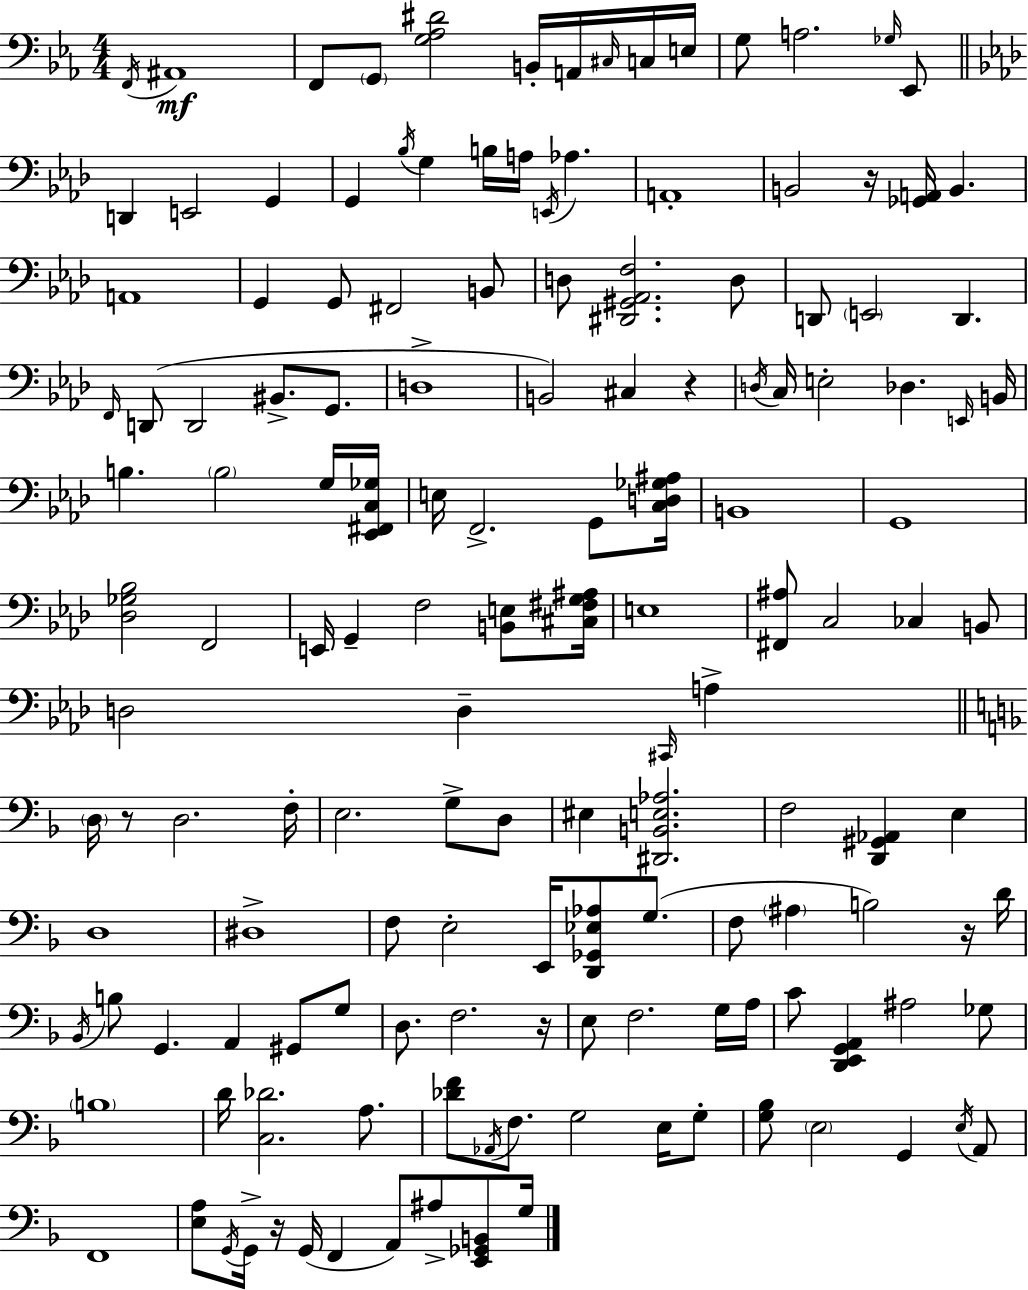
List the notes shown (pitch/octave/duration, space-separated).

{F2/s} A#2/w F2/e G2/e [G3,Ab3,D#4]/h B2/s A2/s {C#3/s} C3/s E3/s G3/e A3/h. {Gb3/s} Eb2/e D2/q E2/h G2/q G2/q {Bb3/s} G3/q B3/s A3/s {E2/s} Ab3/q. A2/w B2/h R/s [Gb2,A2]/s B2/q. A2/w G2/q G2/e F#2/h B2/e D3/e [D#2,G#2,Ab2,F3]/h. D3/e D2/e E2/h D2/q. {F2/s} D2/e D2/h B#2/e. G2/e. D3/w B2/h C#3/q R/q {D3/s} C3/s E3/h Db3/q. {E2/s} B2/s B3/q. B3/h G3/s [Eb2,F#2,C3,Gb3]/s E3/s F2/h. G2/e [C3,D3,Gb3,A#3]/s B2/w G2/w [Db3,Gb3,Bb3]/h F2/h E2/s G2/q F3/h [B2,E3]/e [C#3,F#3,G3,A#3]/s E3/w [F#2,A#3]/e C3/h Cb3/q B2/e D3/h D3/q {C#2/s} A3/q D3/s R/e D3/h. F3/s E3/h. G3/e D3/e E#3/q [D#2,B2,E3,Ab3]/h. F3/h [D2,G#2,Ab2]/q E3/q D3/w D#3/w F3/e E3/h E2/s [D2,Gb2,Eb3,Ab3]/e G3/e. F3/e A#3/q B3/h R/s D4/s {Bb2/s} B3/e G2/q. A2/q G#2/e G3/e D3/e. F3/h. R/s E3/e F3/h. G3/s A3/s C4/e [D2,E2,G2,A2]/q A#3/h Gb3/e B3/w D4/s [C3,Db4]/h. A3/e. [Db4,F4]/e {Ab2/s} F3/e. G3/h E3/s G3/e [G3,Bb3]/e E3/h G2/q {E3/s} A2/e F2/w [E3,A3]/e {G2/s} G2/s R/s G2/s F2/q A2/e A#3/e [E2,Gb2,B2]/e G3/s